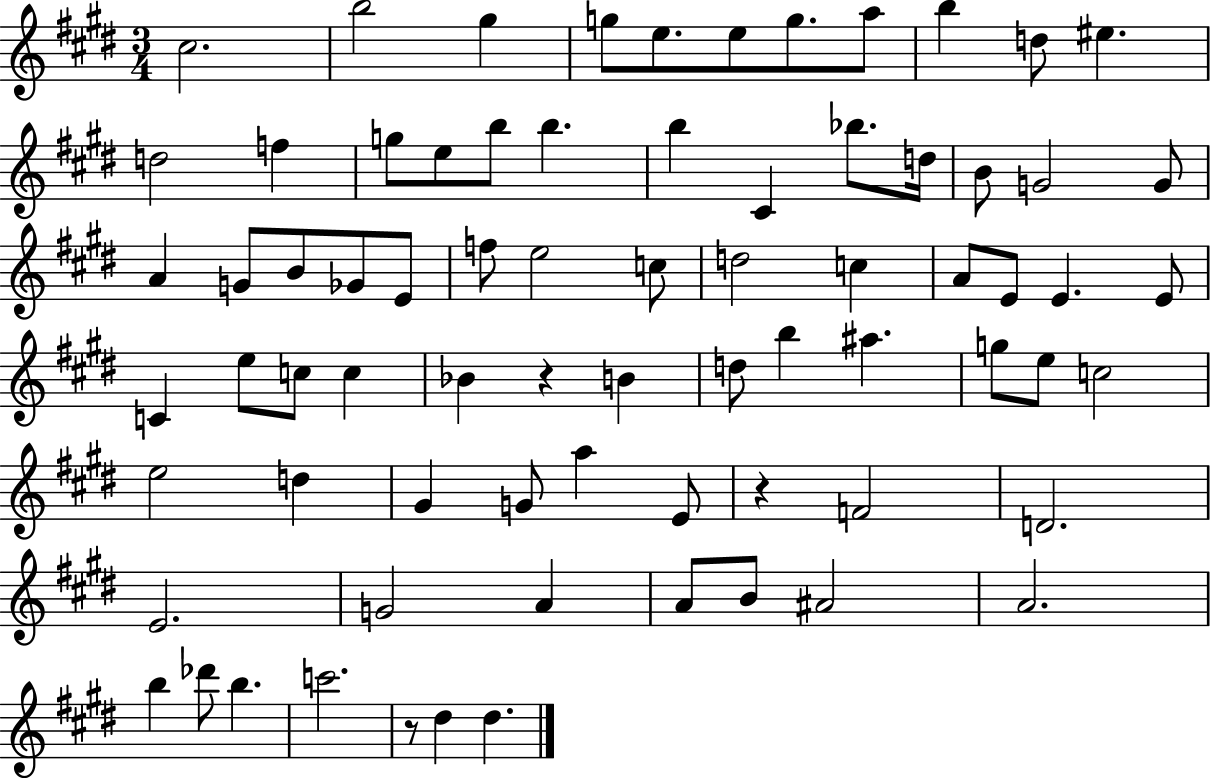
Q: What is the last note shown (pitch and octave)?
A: D#5